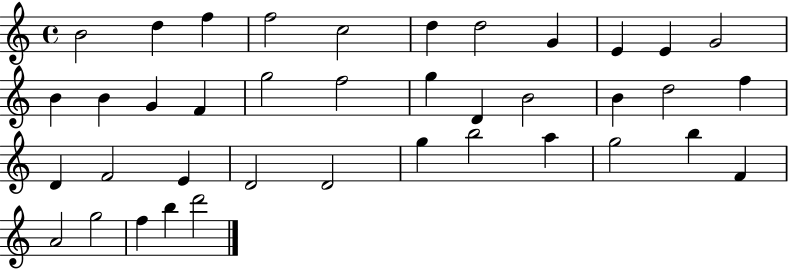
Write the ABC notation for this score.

X:1
T:
M:C
L:1/8
K:C
B4 d2 f2 | f4 c4 | d2 d4 G2 | E2 E2 G4 |
B2 B2 G2 F2 | g4 f4 | g2 D2 B4 | B2 d4 f2 |
D2 F4 E2 | D4 D4 | g2 b4 a2 | g4 b2 F2 |
A4 g4 | f2 b2 d'4 |]